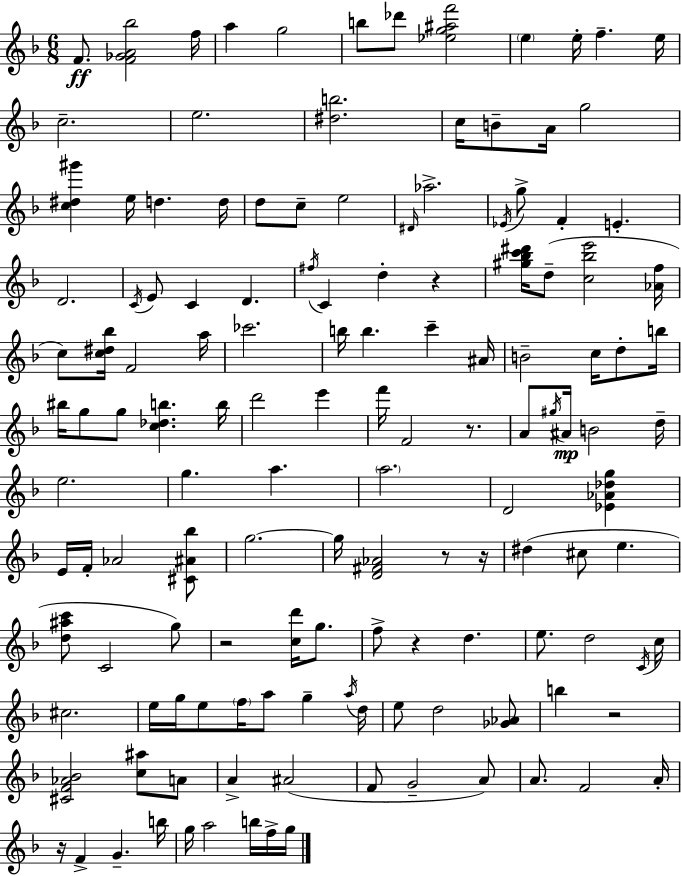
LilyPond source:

{
  \clef treble
  \numericTimeSignature
  \time 6/8
  \key d \minor
  f'8.\ff <f' ges' a' bes''>2 f''16 | a''4 g''2 | b''8 des'''8 <ees'' g'' ais'' f'''>2 | \parenthesize e''4 e''16-. f''4.-- e''16 | \break c''2.-- | e''2. | <dis'' b''>2. | c''16 b'8-- a'16 g''2 | \break <c'' dis'' gis'''>4 e''16 d''4. d''16 | d''8 c''8-- e''2 | \grace { dis'16 } aes''2.-> | \acciaccatura { ees'16 } g''8-> f'4-. e'4.-. | \break d'2. | \acciaccatura { c'16 } e'8 c'4 d'4. | \acciaccatura { fis''16 } c'4 d''4-. r4 | <gis'' bes'' c''' dis'''>16 d''8--( <c'' bes'' e'''>2 <aes' f''>16 | \break c''8) <c'' dis'' bes''>16 f'2 a''16 | ces'''2. | b''16 b''4. c'''4-- ais'16 | b'2-- c''16 d''8-. b''16 | \break bis''16 g''8 g''8 <c'' des'' b''>4. b''16 | d'''2 e'''4 | f'''16 f'2 r8. | a'8 \acciaccatura { gis''16 }\mp ais'16 b'2 d''16-- | \break e''2. | g''4. a''4. | \parenthesize a''2. | d'2 <ees' aes' des'' g''>4 | \break e'16 f'16-. aes'2 <cis' ais' bes''>8 | g''2.~ | g''16 <d' fis' aes'>2 r8 r16 | dis''4( cis''8 e''4. | \break <d'' ais'' c'''>8 c'2 g''8) | r2 <c'' d'''>16 g''8. | f''8-> r4 d''4. | e''8. d''2 \acciaccatura { c'16 } c''16 | \break cis''2. | e''16 g''16 e''8 \parenthesize f''16 a''8 g''4-- \acciaccatura { a''16 } d''16 | e''8 d''2 <ges' aes'>8 | b''4 r2 | \break <cis' f' aes' bes'>2 <c'' ais''>8 a'8 | a'4-> ais'2( | f'8 g'2-- a'8) | a'8. f'2 a'16-. | \break r16 f'4-> g'4.-- b''16 | g''16 a''2 b''16 f''16-> g''16 | \bar "|."
}